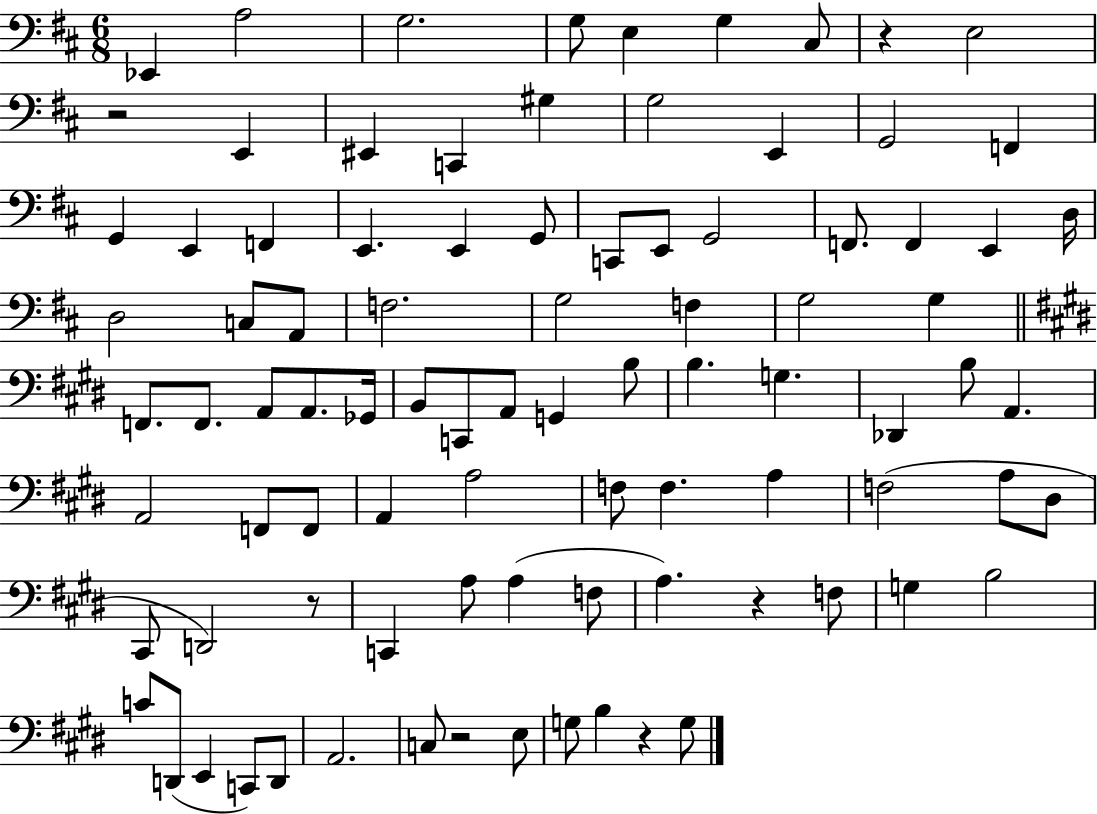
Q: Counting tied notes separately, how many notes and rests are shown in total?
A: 90